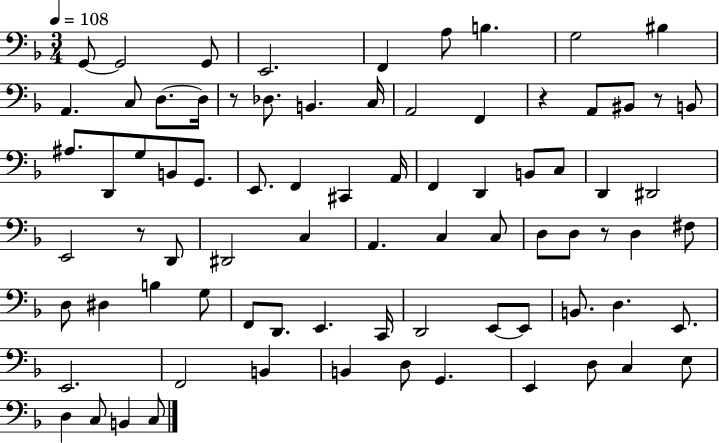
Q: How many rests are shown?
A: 5